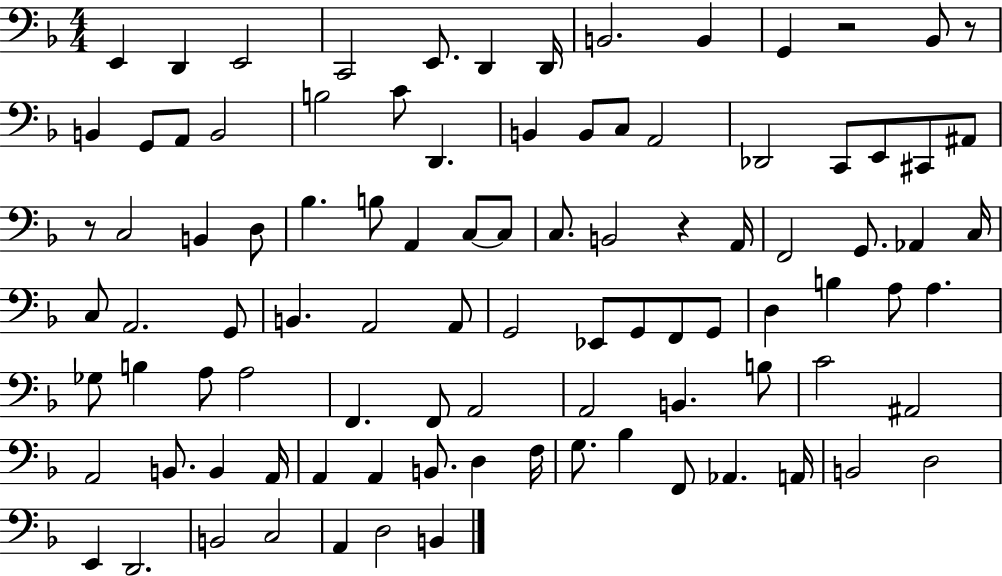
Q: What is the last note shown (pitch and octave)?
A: B2